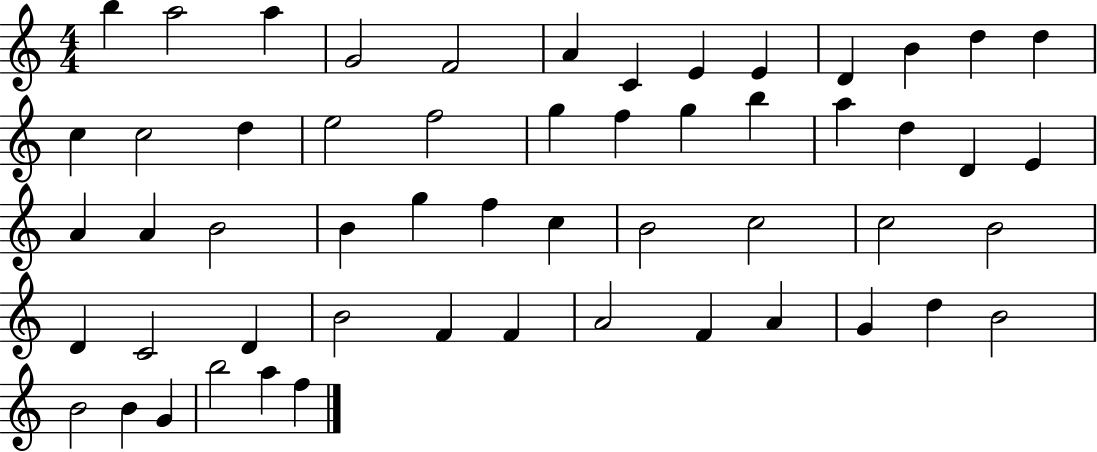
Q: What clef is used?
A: treble